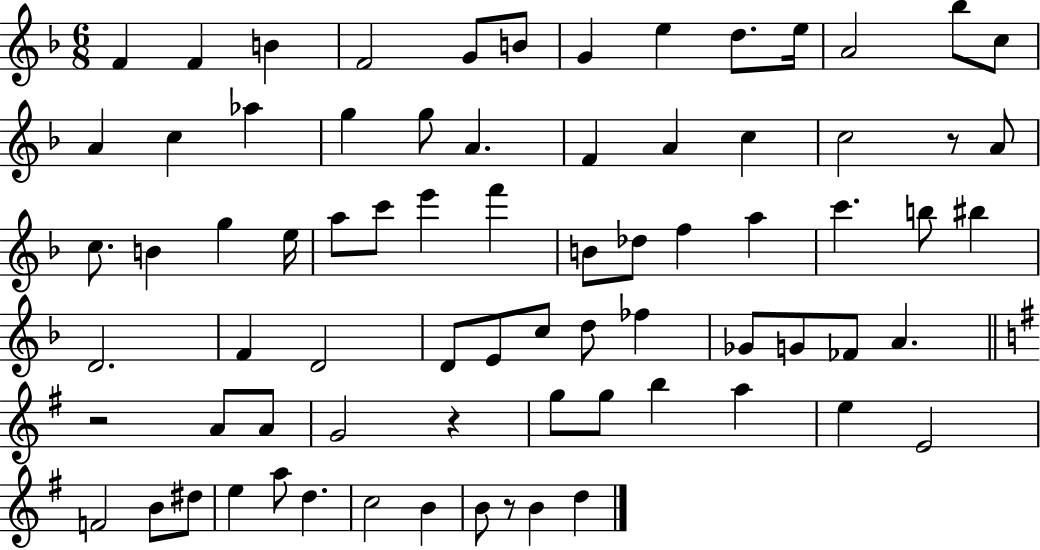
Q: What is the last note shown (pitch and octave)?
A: D5